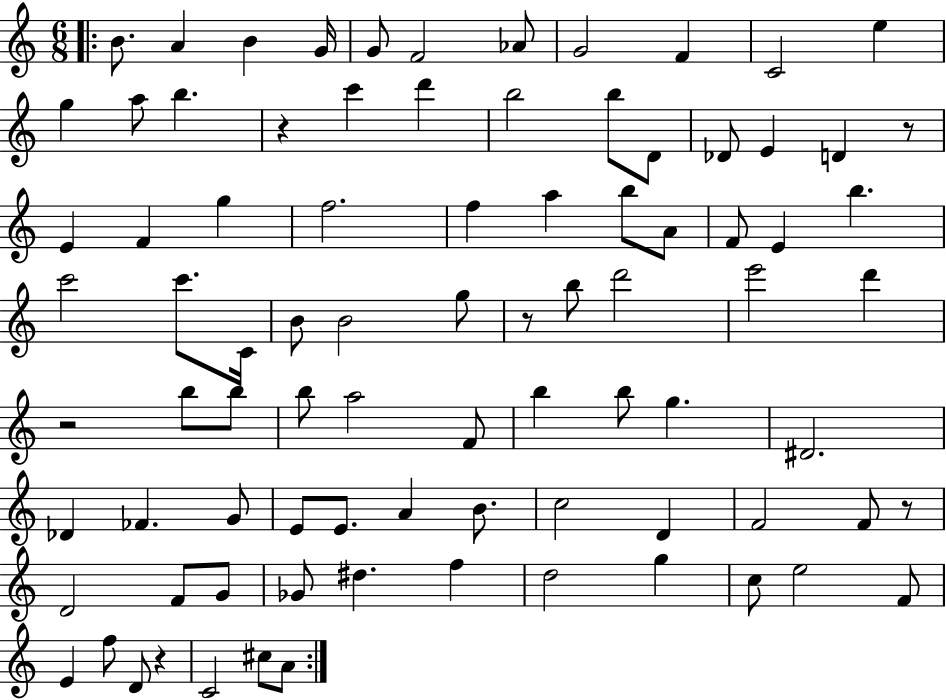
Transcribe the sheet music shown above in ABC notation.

X:1
T:
M:6/8
L:1/8
K:C
|: B3/2 A2 B2 G/2 | G F4 _A | G4 F2 | C4 e2 |
g2 a b3 | z2 c'2 d'2 | b4 b D | _D E2 =D2 z |
E2 F2 g2 | f6 | f2 a2 b A | F E2 b3 |
c'4 c'3/2 C/2 | B B4 g | z b d'4 | e'4 d'2 |
z4 b b | b a4 F | b2 b g3 | ^D6 |
_D2 _F3 G | E E3/2 A2 B3/2 | c4 D2 | F4 F z |
D4 F G | _G ^d3 f2 | d4 g2 | c e4 F |
E2 f D z2 | C4 ^c A :|